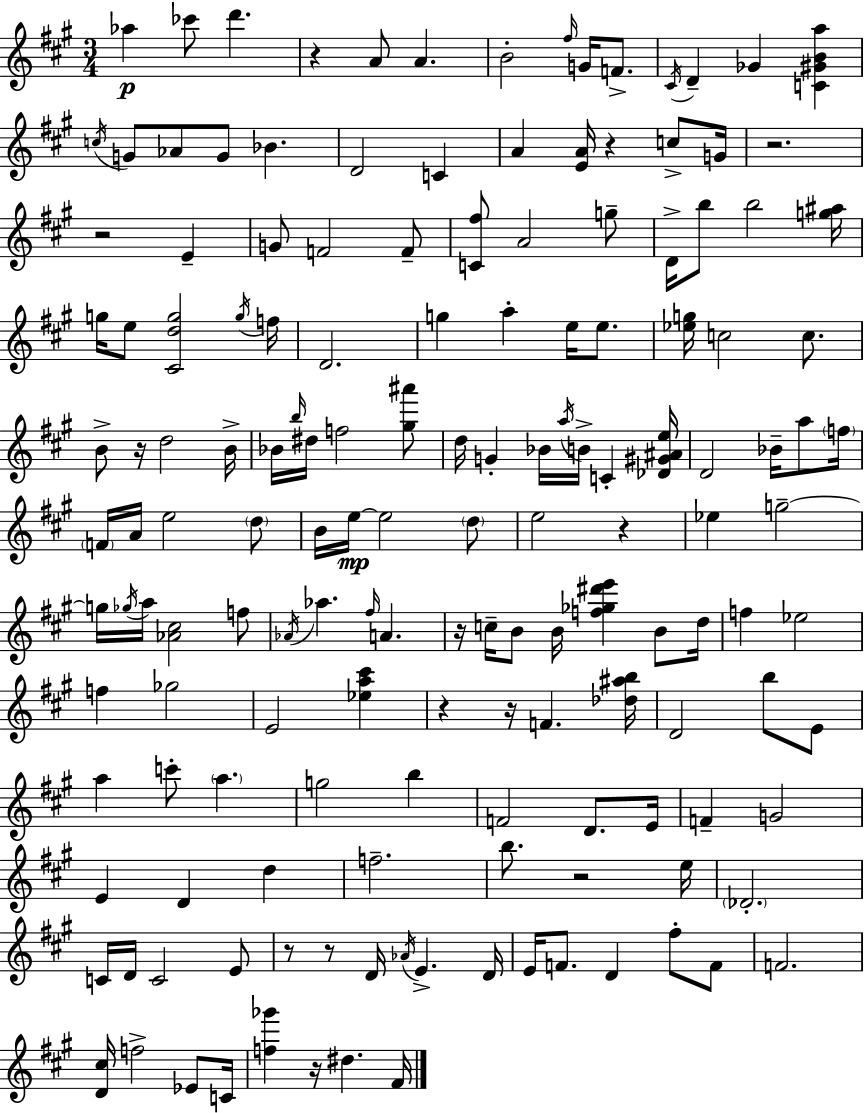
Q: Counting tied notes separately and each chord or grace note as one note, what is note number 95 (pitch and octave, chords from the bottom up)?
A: Eb5